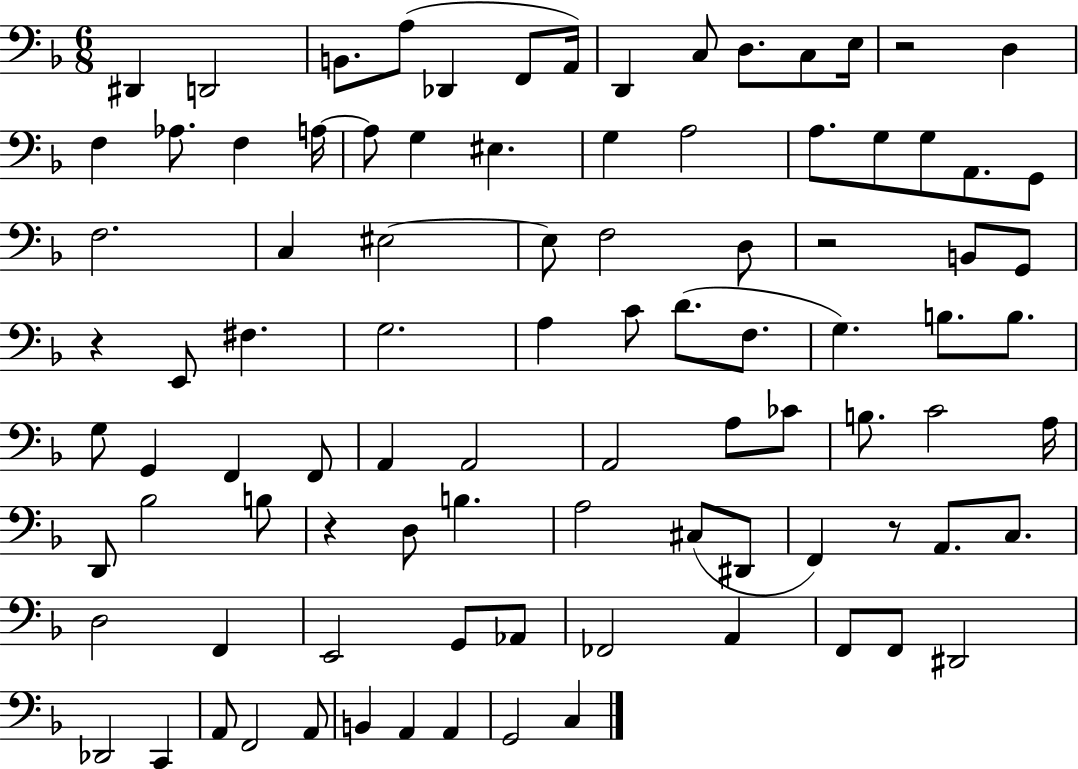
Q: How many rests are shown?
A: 5